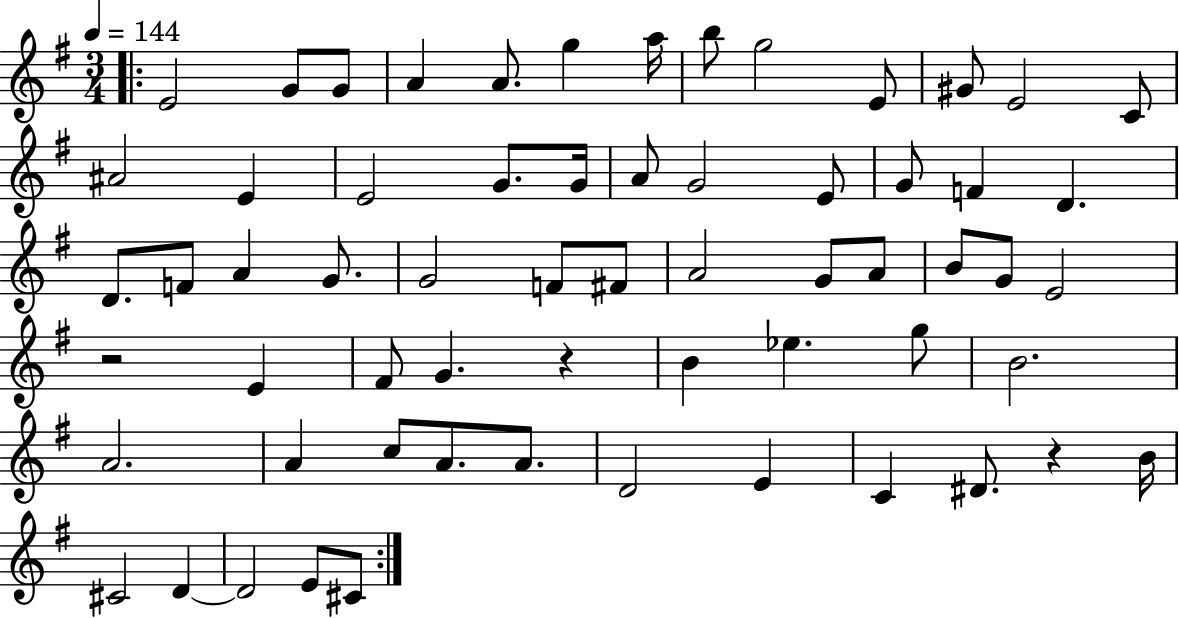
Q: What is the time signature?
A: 3/4